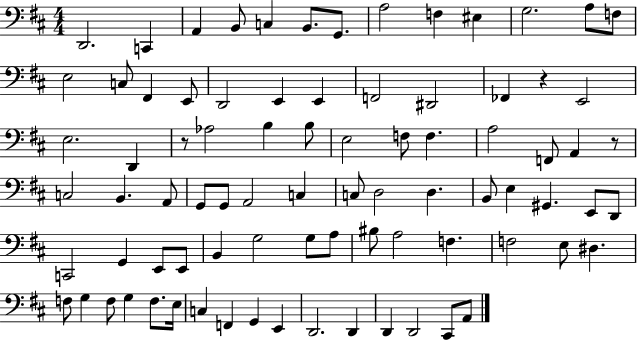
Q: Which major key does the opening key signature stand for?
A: D major